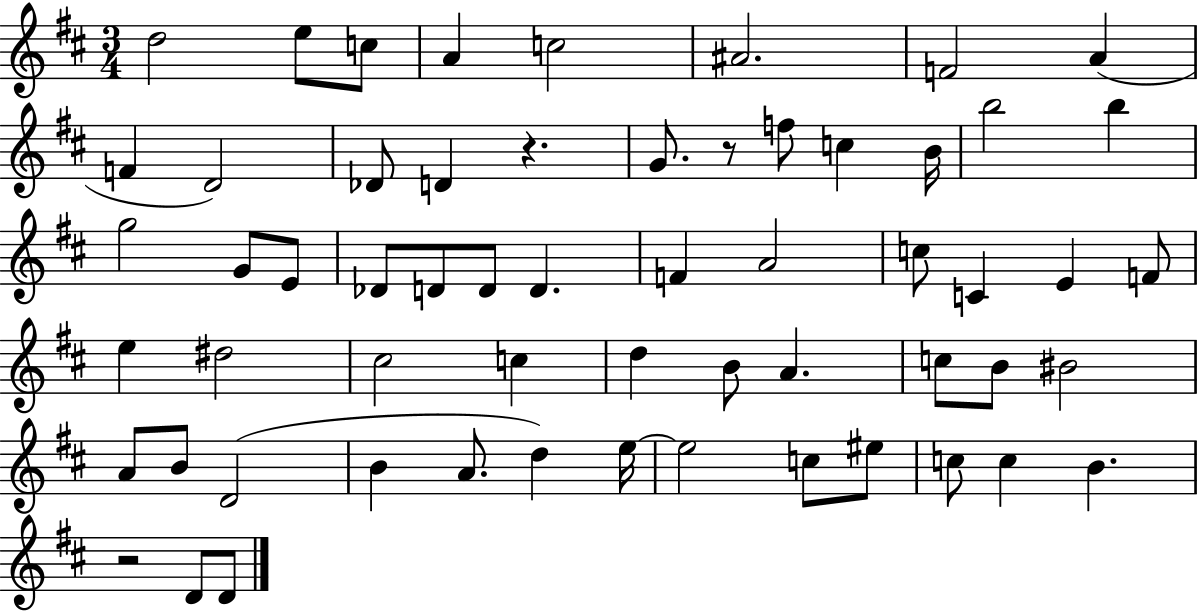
D5/h E5/e C5/e A4/q C5/h A#4/h. F4/h A4/q F4/q D4/h Db4/e D4/q R/q. G4/e. R/e F5/e C5/q B4/s B5/h B5/q G5/h G4/e E4/e Db4/e D4/e D4/e D4/q. F4/q A4/h C5/e C4/q E4/q F4/e E5/q D#5/h C#5/h C5/q D5/q B4/e A4/q. C5/e B4/e B#4/h A4/e B4/e D4/h B4/q A4/e. D5/q E5/s E5/h C5/e E#5/e C5/e C5/q B4/q. R/h D4/e D4/e